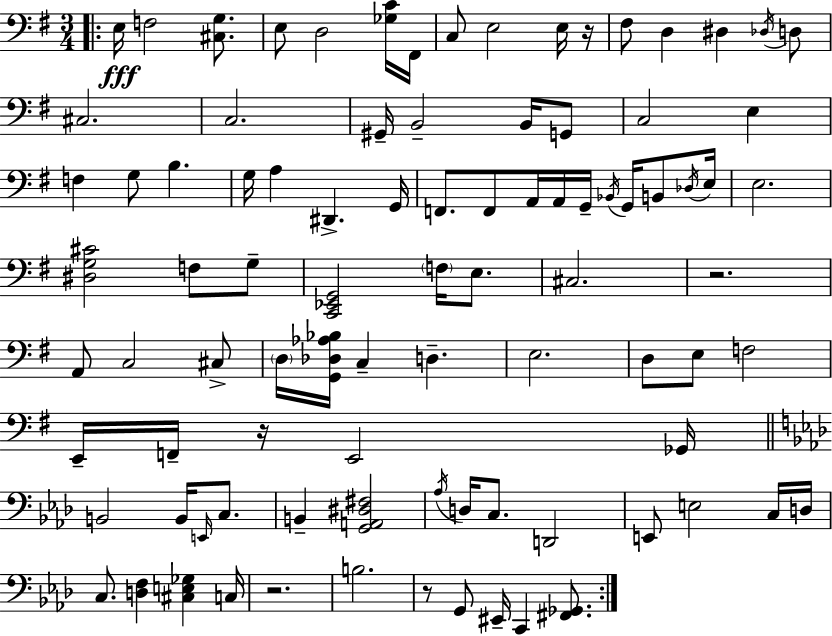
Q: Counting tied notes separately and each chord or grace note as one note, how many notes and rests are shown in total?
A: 91